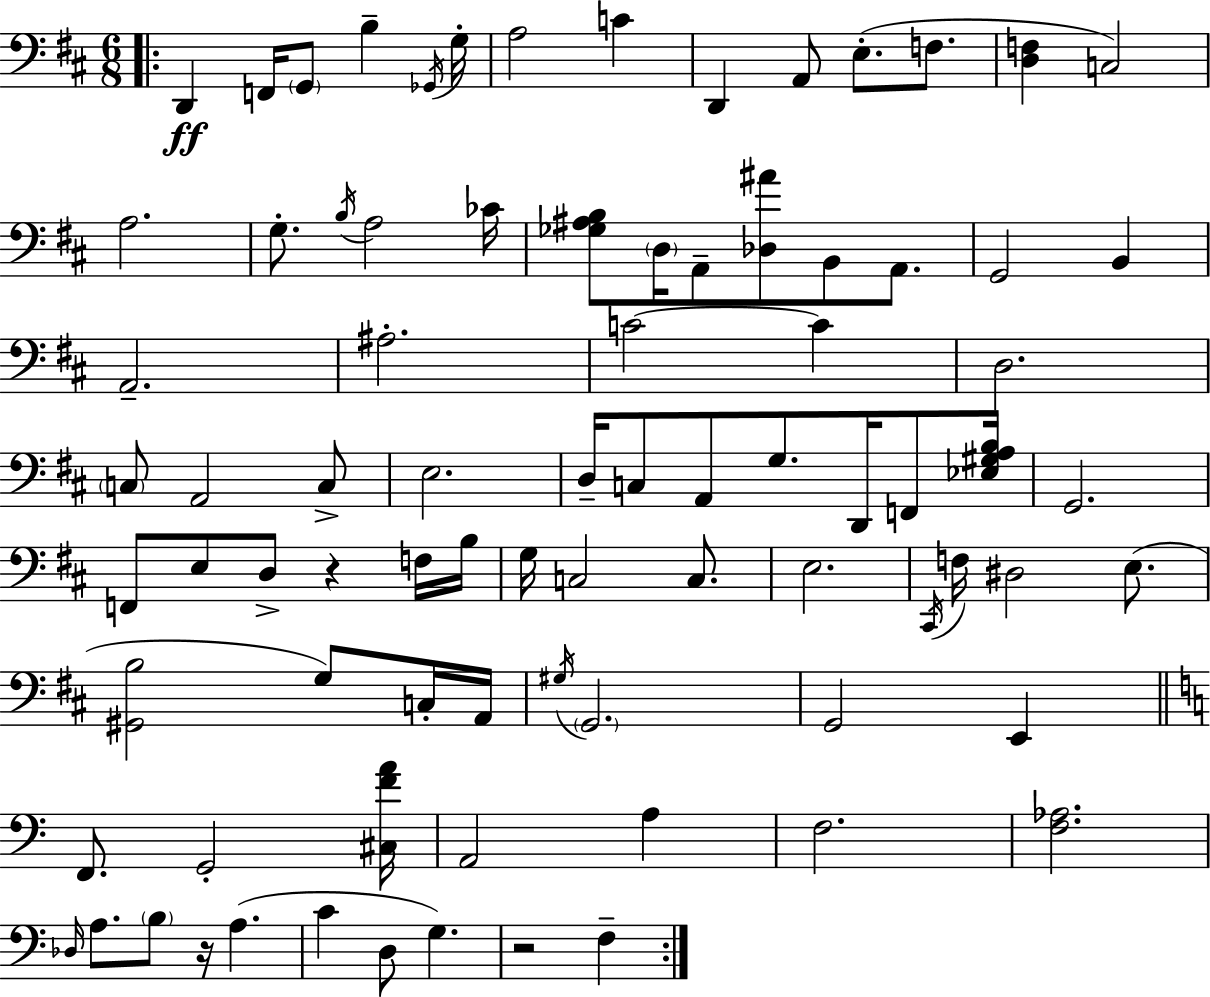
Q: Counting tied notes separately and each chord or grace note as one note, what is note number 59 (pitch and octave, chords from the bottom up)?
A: G3